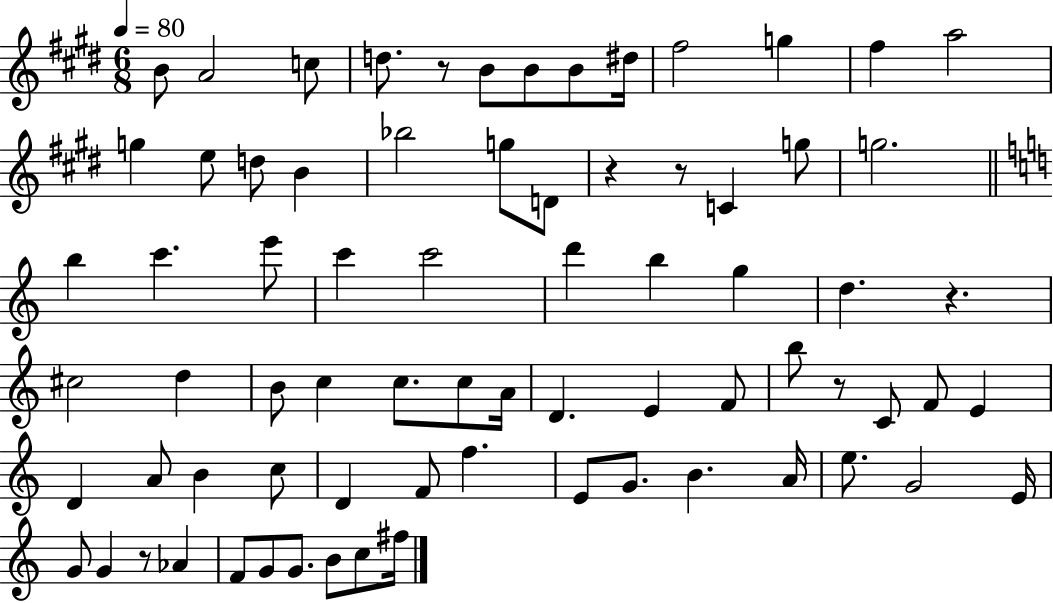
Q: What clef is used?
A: treble